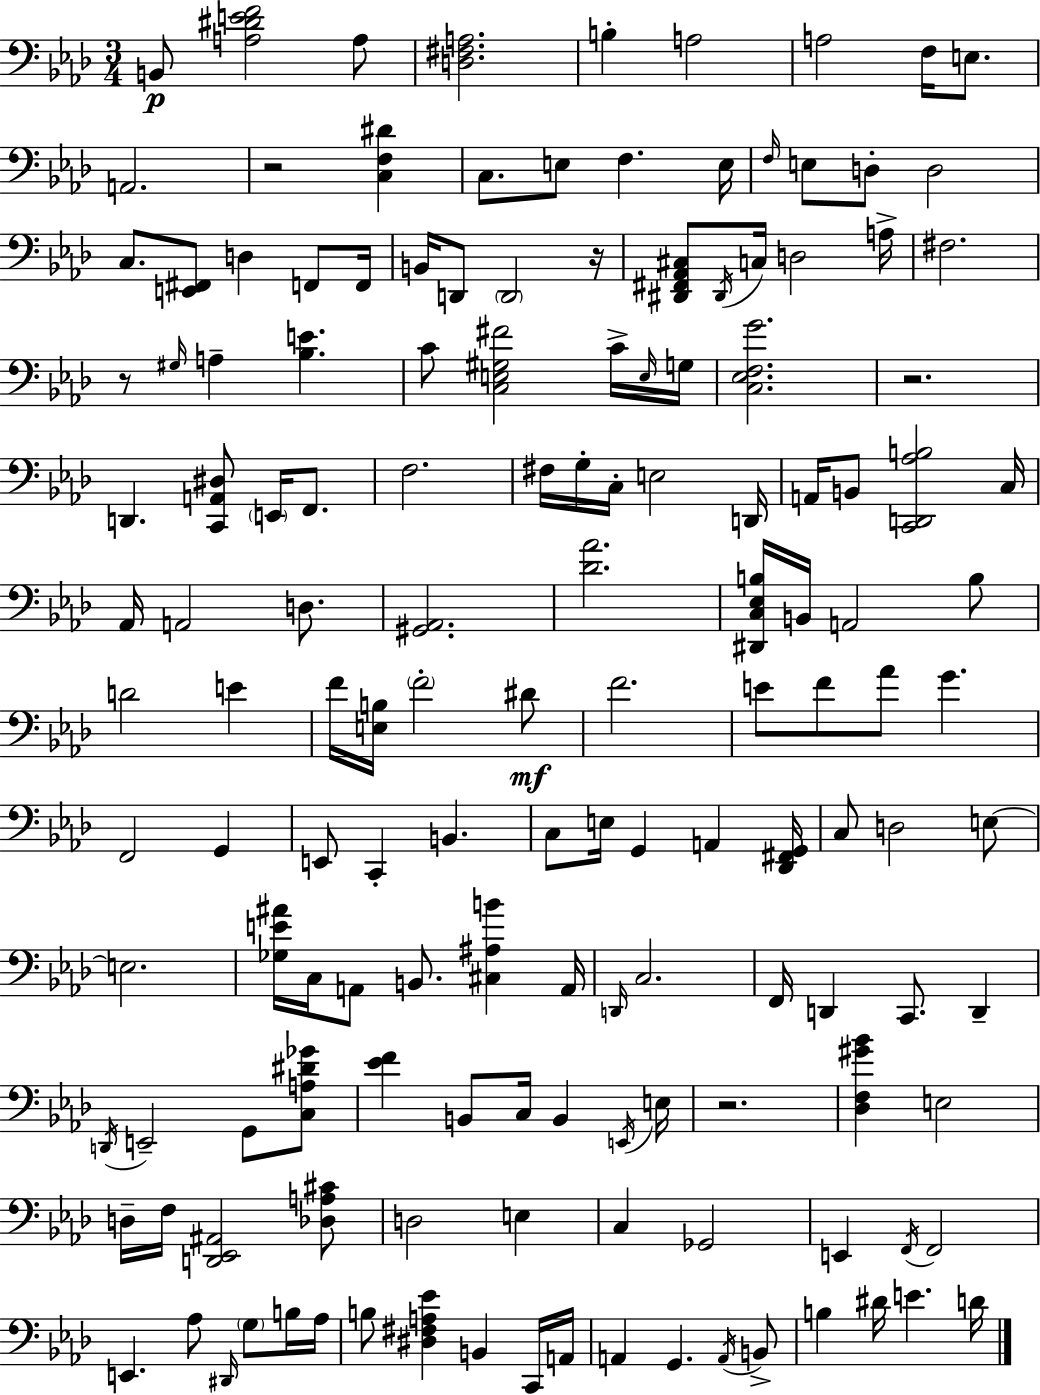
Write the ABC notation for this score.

X:1
T:
M:3/4
L:1/8
K:Ab clef=bass
!p!=B,, [=A,^D=EF]4 =A, | [=D,^F,=A,]6 | .=B,2 =A,4 | =A,4 F,/2 =E,3/2 |
=A,,6 | z4 [C,F,^D]2 | C,3/2 =E, F,3 =E,/2 | {F,/2} =E, .=D, =D,4 |
C,3/2 [=E,,^F,,] =D,2 =F,, =F,,/2 | =B,,/2 =D,, =D,,4 z/2 | [^D,,^F,,A,,^C,] {/^D,,/2} =C,/2 =D,4 !accent!=A,/2 | ^F,6 |
z {^G,/2} !tenuto!=A,2 [B,=E]3 | C [C,=E,^G,^F]4 !accent!C/2 {=E,/2} =G,/2 | [C,E,F,G]6 | z6 |
=D,,3 [C,,=A,,^D,] =E,,/2 F,,3/2 | F,6 | ^F,/2 .G,/2 .C,/2 =E,4 =D,,/2 | =A,,/2 =B,, [C,,=D,,_A,=B,]4 C,/2 |
A,,/2 =A,,4 =D,3/2 | [^G,,A,,]6 | [DA]6 | [^D,,C,E,=B,]/2 =B,,/2 =A,,4 =B, |
=D4 =E2 | F/2 [=E,=B,]/2 .F4 !mf!^D | F6 | =E F A G3 |
F,,4 G,,2 | =E,, .C,,2 =B,,3 | C, =E,/2 G,,2 =A,,2 [D,,^F,,G,,]/2 | C, =D,4 =E,- |
=E,6 | [_G,=E^A]/2 C,/2 =A,, =B,,3/2 [^C,^A,=B]2 =A,,/2 | {=D,,/2} C,6 | F,,/2 =D,,2 C,,3/2 !tenuto!=D,,2 |
{/=D,,/2} !tenuto!=E,,4 G,, [C,=A,^D_G] | [EF]2 =B,, C,/2 =B,,2 {/=E,,/2} =E,/2 | z6 | [D,F,^GB]2 =E,4 |
!tenuto!=D,/2 F,/2 [=D,,E,,^A,,]4 [_D,=A,^C] | =D,4 =E,2 | C,2 _G,,4 | =E,,2 {/F,,/2} F,,4 |
=E,,3 A, {^D,,/2} G, =B,/2 A,/2 | =B, [^D,^F,=A,E]2 =B,,2 C,,/2 =A,,/2 | =A,,2 G,,3 {/=A,,/2} !accent!=B,, | =B,2 ^D/2 =E3 =D/2 |]